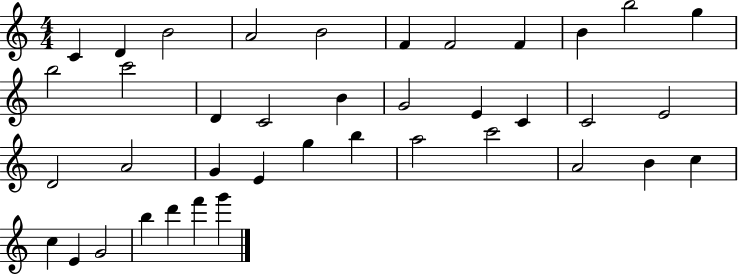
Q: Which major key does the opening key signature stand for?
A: C major